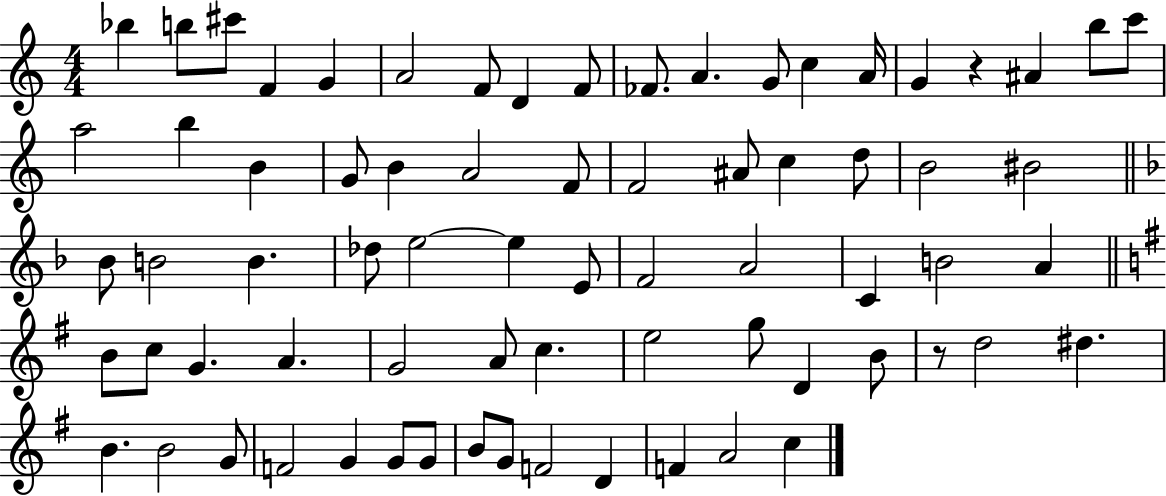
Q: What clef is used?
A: treble